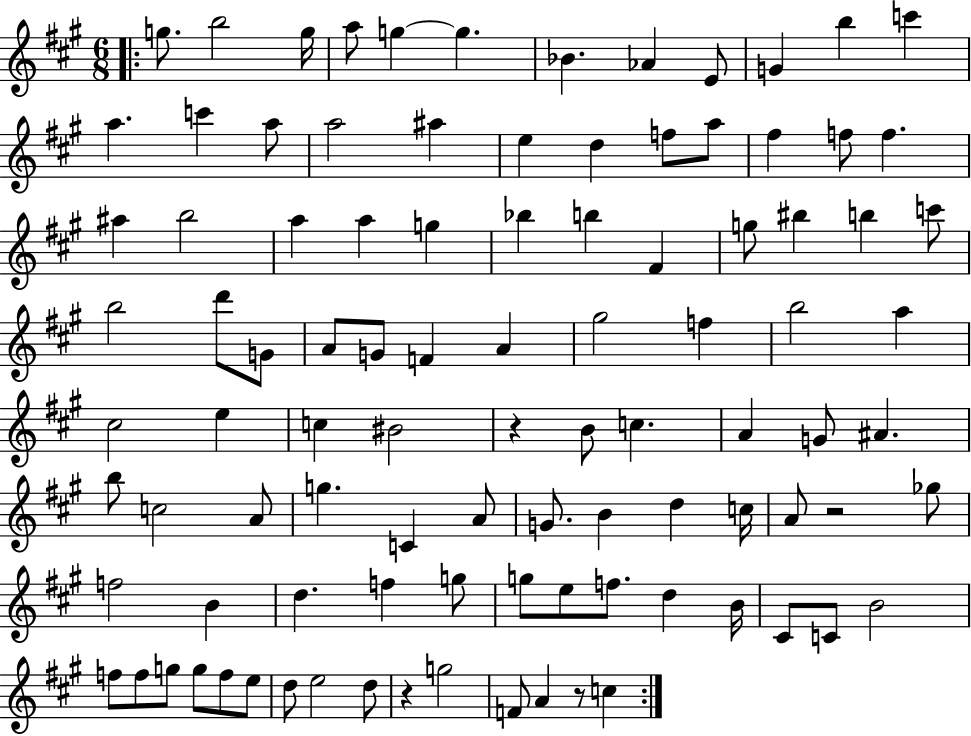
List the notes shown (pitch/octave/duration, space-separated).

G5/e. B5/h G5/s A5/e G5/q G5/q. Bb4/q. Ab4/q E4/e G4/q B5/q C6/q A5/q. C6/q A5/e A5/h A#5/q E5/q D5/q F5/e A5/e F#5/q F5/e F5/q. A#5/q B5/h A5/q A5/q G5/q Bb5/q B5/q F#4/q G5/e B#5/q B5/q C6/e B5/h D6/e G4/e A4/e G4/e F4/q A4/q G#5/h F5/q B5/h A5/q C#5/h E5/q C5/q B#4/h R/q B4/e C5/q. A4/q G4/e A#4/q. B5/e C5/h A4/e G5/q. C4/q A4/e G4/e. B4/q D5/q C5/s A4/e R/h Gb5/e F5/h B4/q D5/q. F5/q G5/e G5/e E5/e F5/e. D5/q B4/s C#4/e C4/e B4/h F5/e F5/e G5/e G5/e F5/e E5/e D5/e E5/h D5/e R/q G5/h F4/e A4/q R/e C5/q